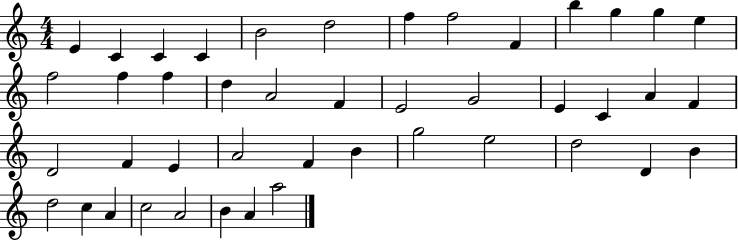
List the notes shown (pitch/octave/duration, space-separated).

E4/q C4/q C4/q C4/q B4/h D5/h F5/q F5/h F4/q B5/q G5/q G5/q E5/q F5/h F5/q F5/q D5/q A4/h F4/q E4/h G4/h E4/q C4/q A4/q F4/q D4/h F4/q E4/q A4/h F4/q B4/q G5/h E5/h D5/h D4/q B4/q D5/h C5/q A4/q C5/h A4/h B4/q A4/q A5/h